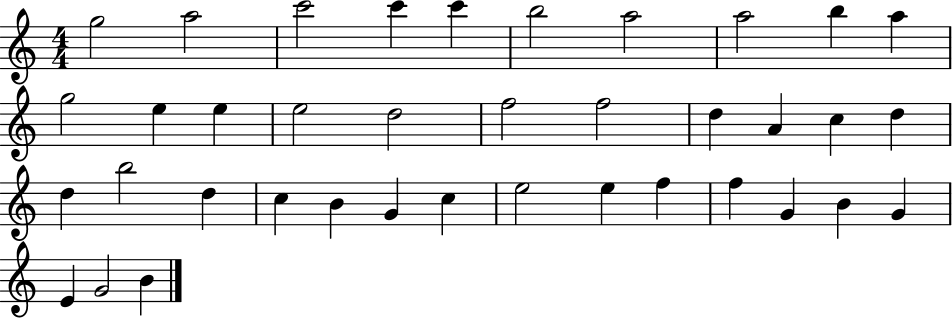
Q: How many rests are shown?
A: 0